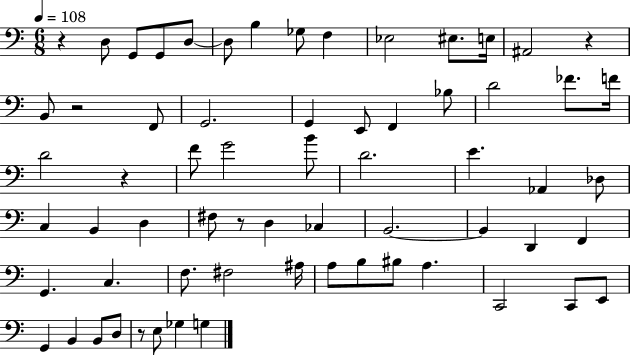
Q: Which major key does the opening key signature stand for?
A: C major